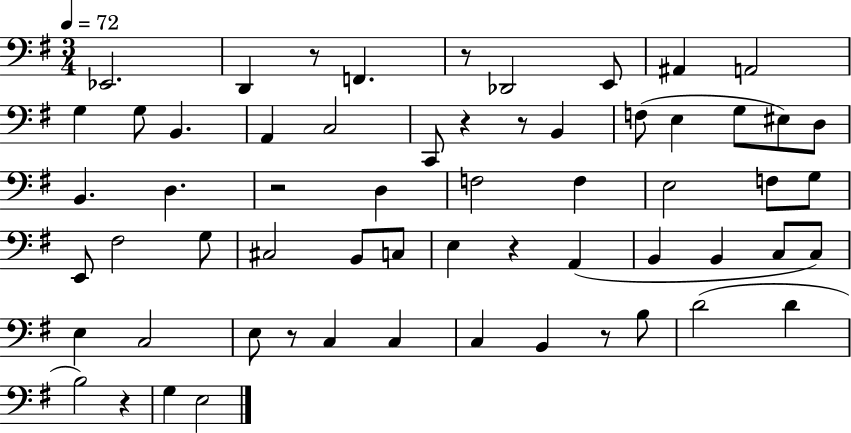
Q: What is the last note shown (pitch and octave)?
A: E3